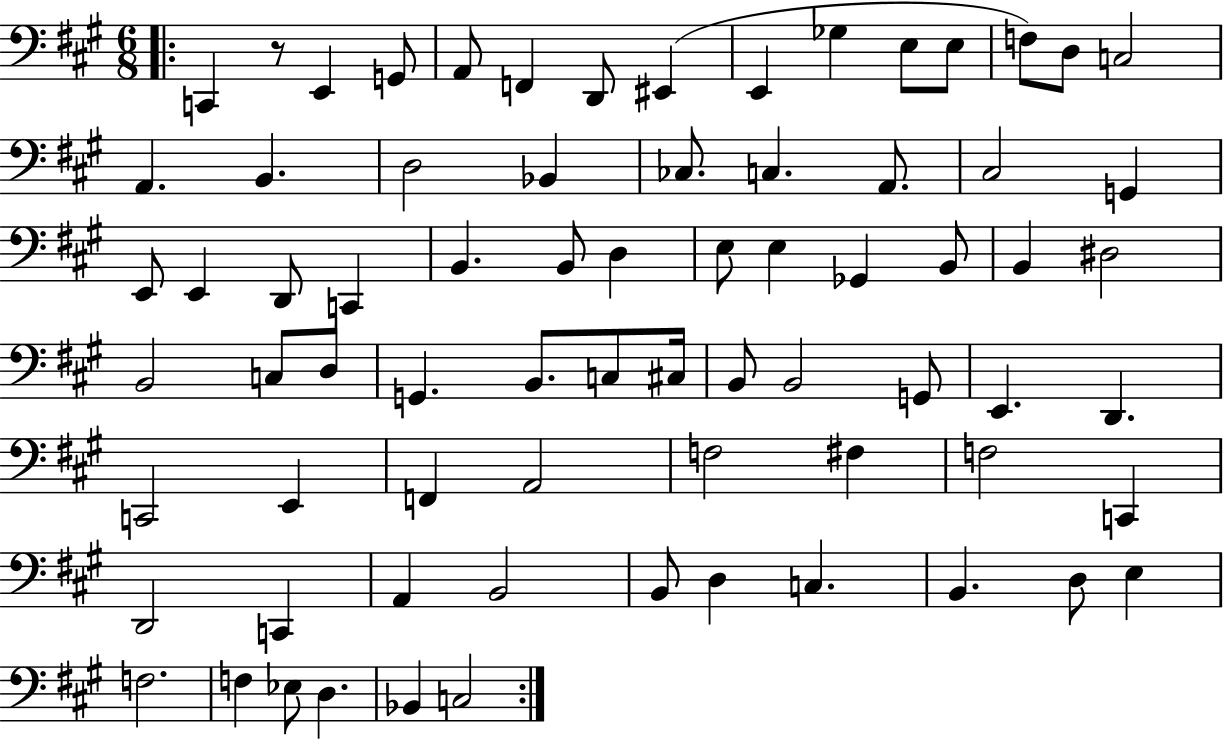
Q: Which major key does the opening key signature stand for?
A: A major